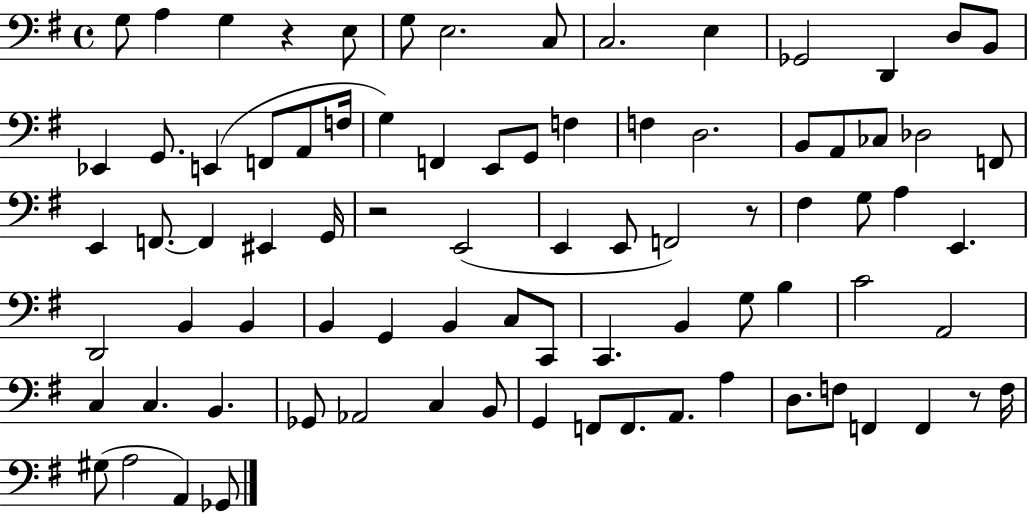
G3/e A3/q G3/q R/q E3/e G3/e E3/h. C3/e C3/h. E3/q Gb2/h D2/q D3/e B2/e Eb2/q G2/e. E2/q F2/e A2/e F3/s G3/q F2/q E2/e G2/e F3/q F3/q D3/h. B2/e A2/e Cb3/e Db3/h F2/e E2/q F2/e. F2/q E#2/q G2/s R/h E2/h E2/q E2/e F2/h R/e F#3/q G3/e A3/q E2/q. D2/h B2/q B2/q B2/q G2/q B2/q C3/e C2/e C2/q. B2/q G3/e B3/q C4/h A2/h C3/q C3/q. B2/q. Gb2/e Ab2/h C3/q B2/e G2/q F2/e F2/e. A2/e. A3/q D3/e. F3/e F2/q F2/q R/e F3/s G#3/e A3/h A2/q Gb2/e